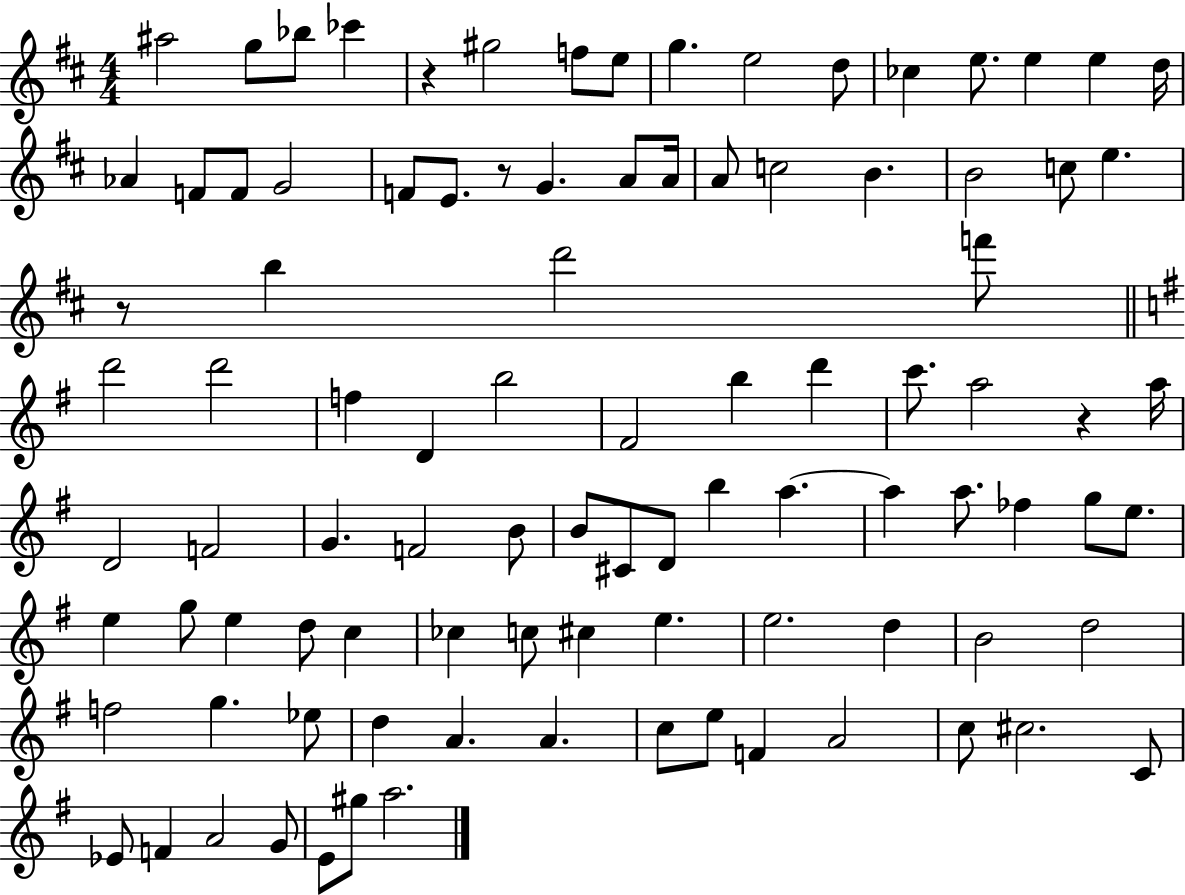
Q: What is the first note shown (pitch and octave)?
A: A#5